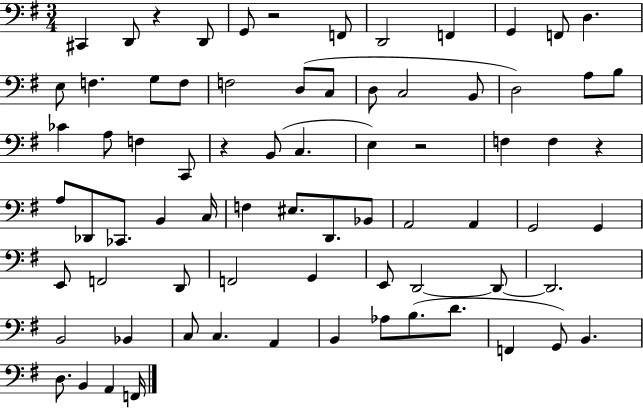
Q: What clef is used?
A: bass